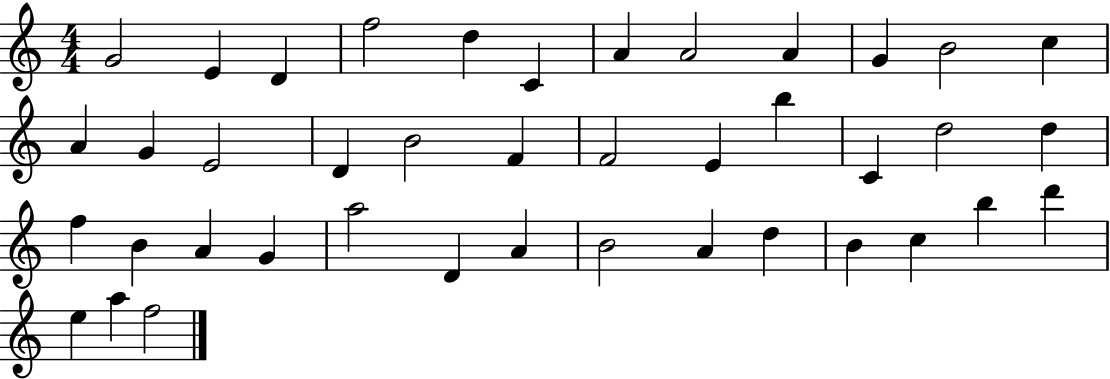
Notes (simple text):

G4/h E4/q D4/q F5/h D5/q C4/q A4/q A4/h A4/q G4/q B4/h C5/q A4/q G4/q E4/h D4/q B4/h F4/q F4/h E4/q B5/q C4/q D5/h D5/q F5/q B4/q A4/q G4/q A5/h D4/q A4/q B4/h A4/q D5/q B4/q C5/q B5/q D6/q E5/q A5/q F5/h